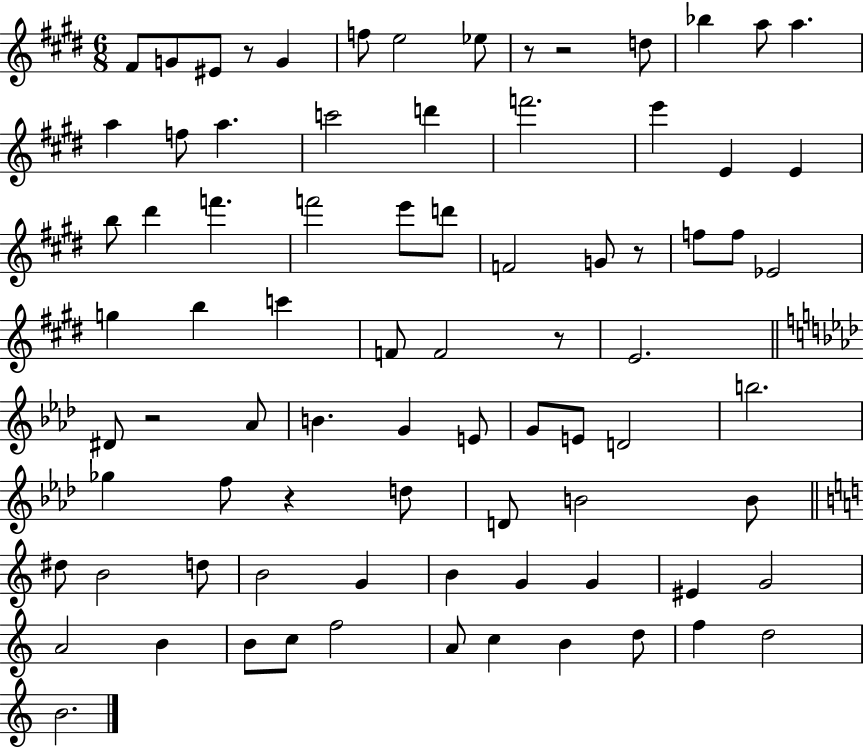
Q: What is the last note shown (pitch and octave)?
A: B4